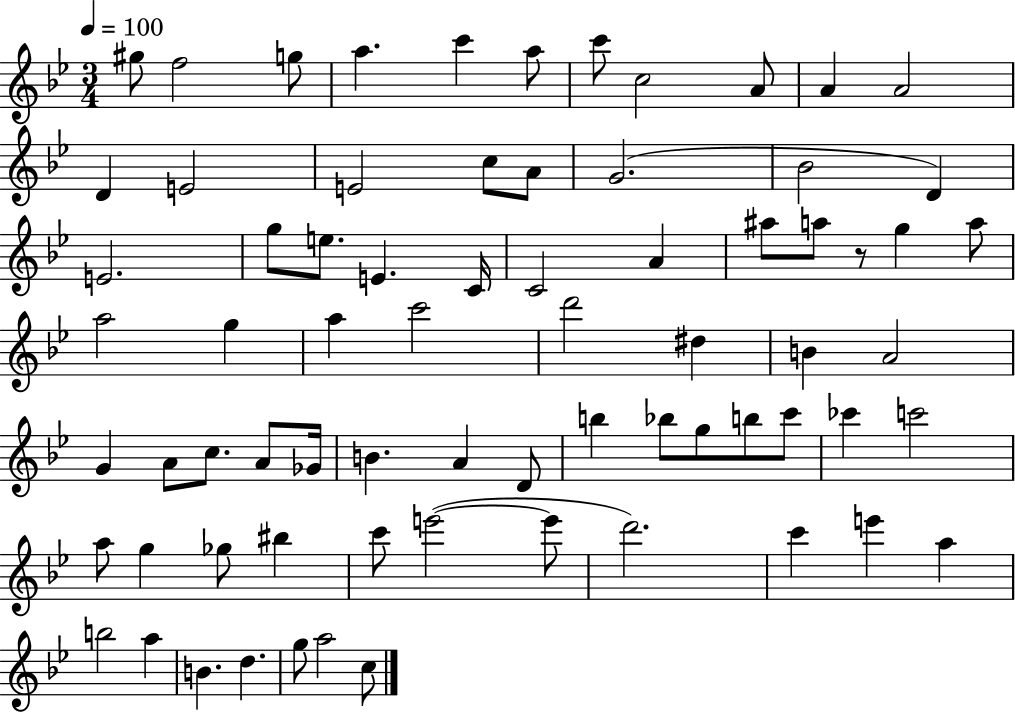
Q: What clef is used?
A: treble